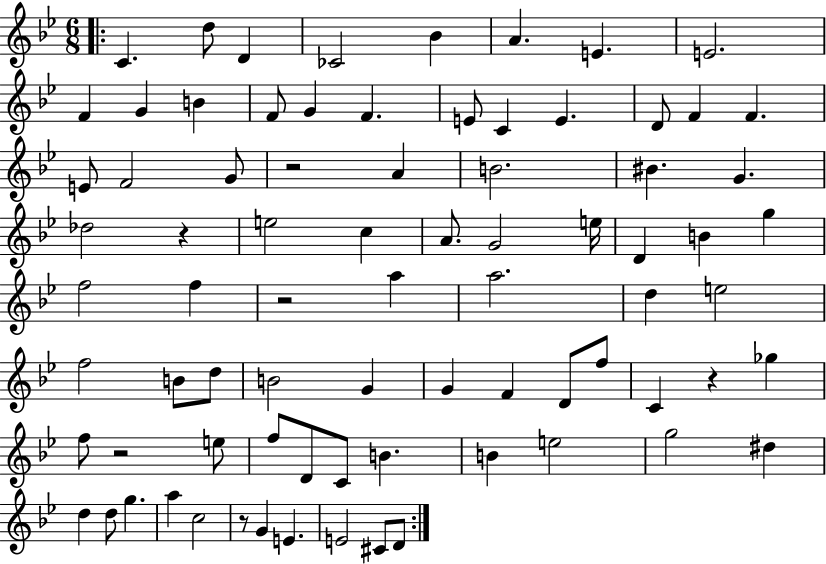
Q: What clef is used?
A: treble